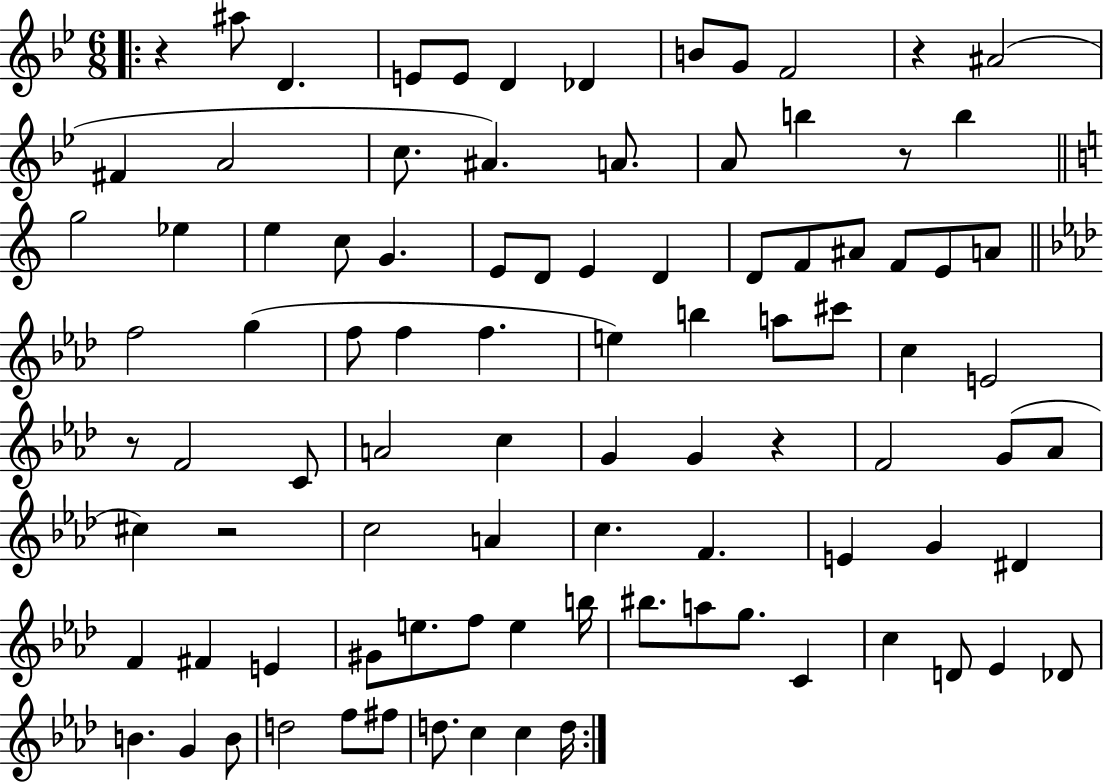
{
  \clef treble
  \numericTimeSignature
  \time 6/8
  \key bes \major
  \repeat volta 2 { \bar ".|:" r4 ais''8 d'4. | e'8 e'8 d'4 des'4 | b'8 g'8 f'2 | r4 ais'2( | \break fis'4 a'2 | c''8. ais'4.) a'8. | a'8 b''4 r8 b''4 | \bar "||" \break \key c \major g''2 ees''4 | e''4 c''8 g'4. | e'8 d'8 e'4 d'4 | d'8 f'8 ais'8 f'8 e'8 a'8 | \break \bar "||" \break \key aes \major f''2 g''4( | f''8 f''4 f''4. | e''4) b''4 a''8 cis'''8 | c''4 e'2 | \break r8 f'2 c'8 | a'2 c''4 | g'4 g'4 r4 | f'2 g'8( aes'8 | \break cis''4) r2 | c''2 a'4 | c''4. f'4. | e'4 g'4 dis'4 | \break f'4 fis'4 e'4 | gis'8 e''8. f''8 e''4 b''16 | bis''8. a''8 g''8. c'4 | c''4 d'8 ees'4 des'8 | \break b'4. g'4 b'8 | d''2 f''8 fis''8 | d''8. c''4 c''4 d''16 | }
}